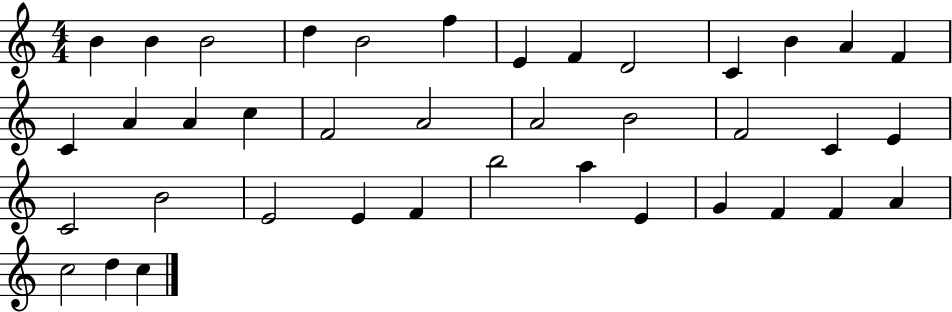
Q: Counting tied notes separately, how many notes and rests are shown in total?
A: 39